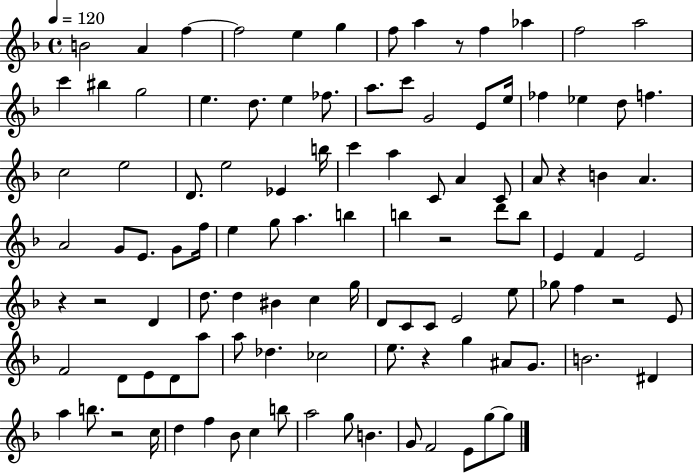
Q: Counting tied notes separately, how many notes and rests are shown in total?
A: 109